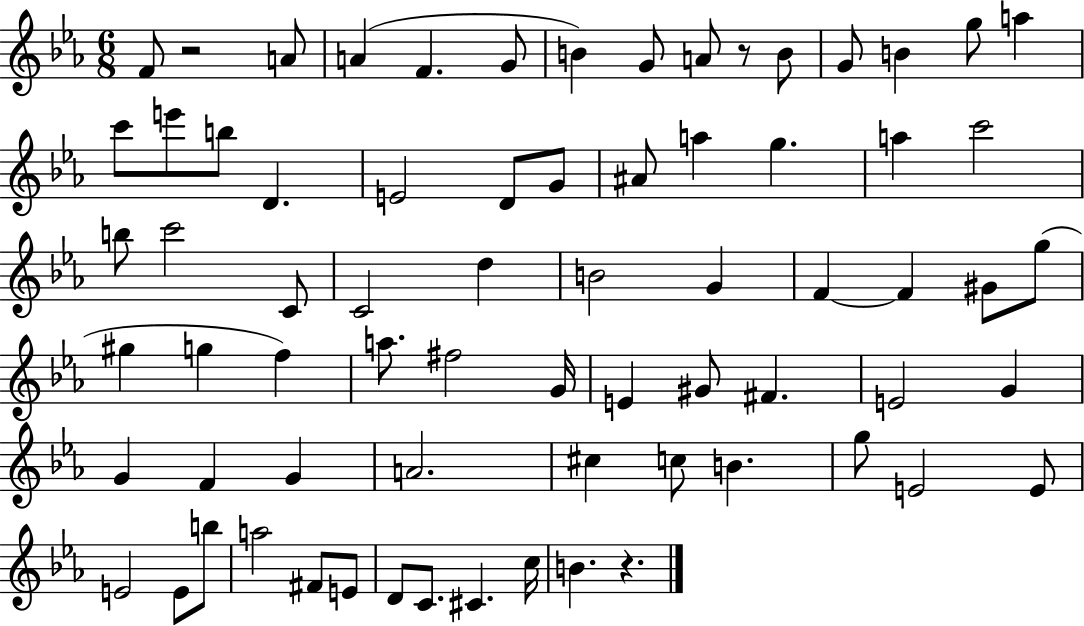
X:1
T:
M:6/8
L:1/8
K:Eb
F z4 =A | (=A2 F3 G | =B2) G =A z =B | G =B2 g =a2 |
c' =e' =b D3 | =E4 D G | ^A =a2 g3 | =a2 c'4 |
=b c'4 C | C4 d2 | =B4 G2 | F2- F2 ^G (=g |
^g2 =g2 f2) | =a3/2 ^f4 G/2 | =E2 ^G ^F3 | =E4 G2 |
G2 F2 G2 | =A6 | ^c2 =c =B3 | g =E4 =E |
=E4 =E =b | =a4 ^F =E | D C3/2 ^C3 =c/2 | =B3 z3 |]